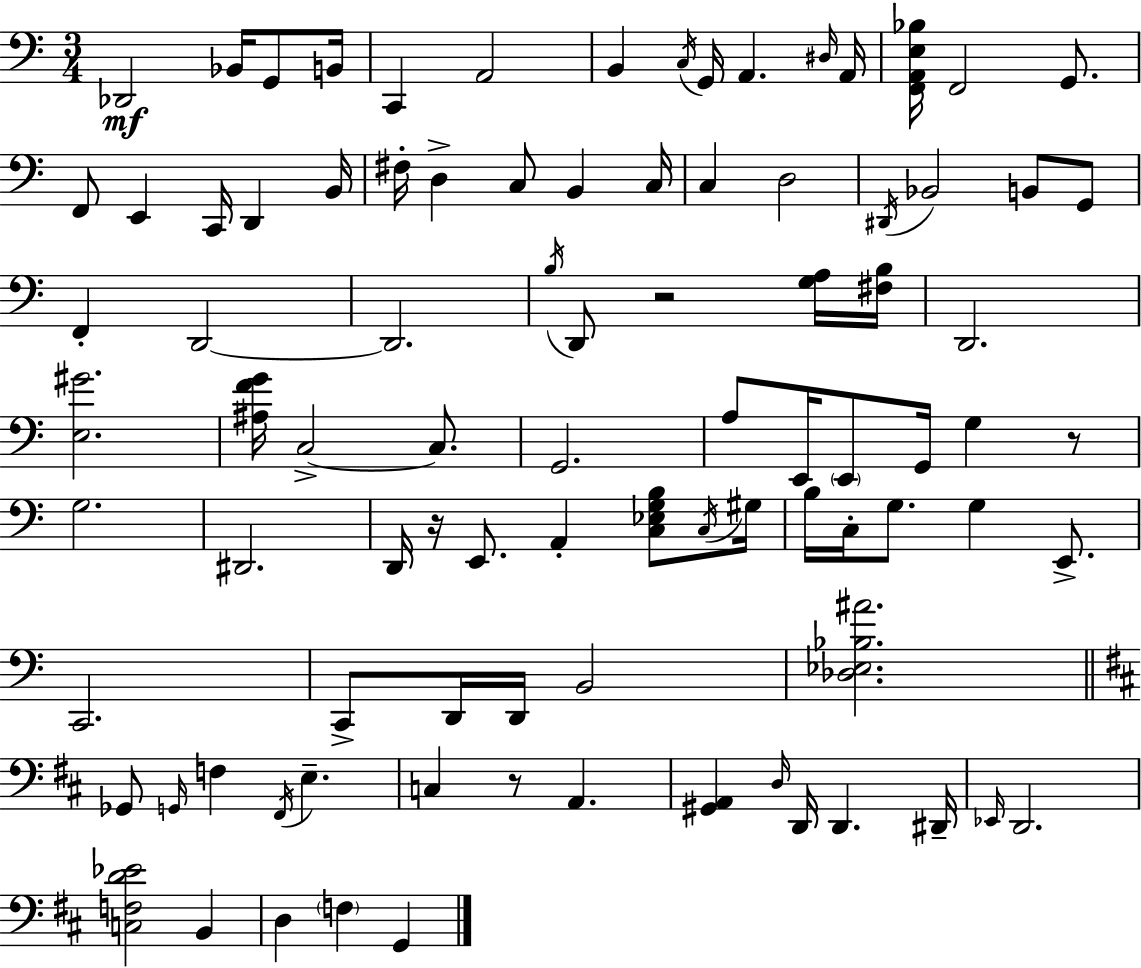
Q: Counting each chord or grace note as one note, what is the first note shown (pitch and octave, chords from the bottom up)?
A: Db2